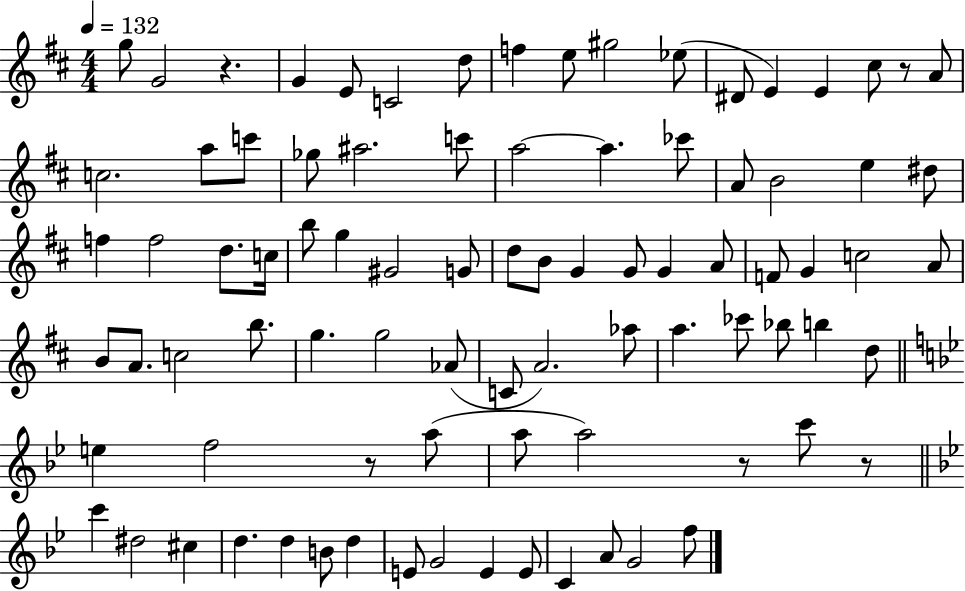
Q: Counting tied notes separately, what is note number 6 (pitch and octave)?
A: D5